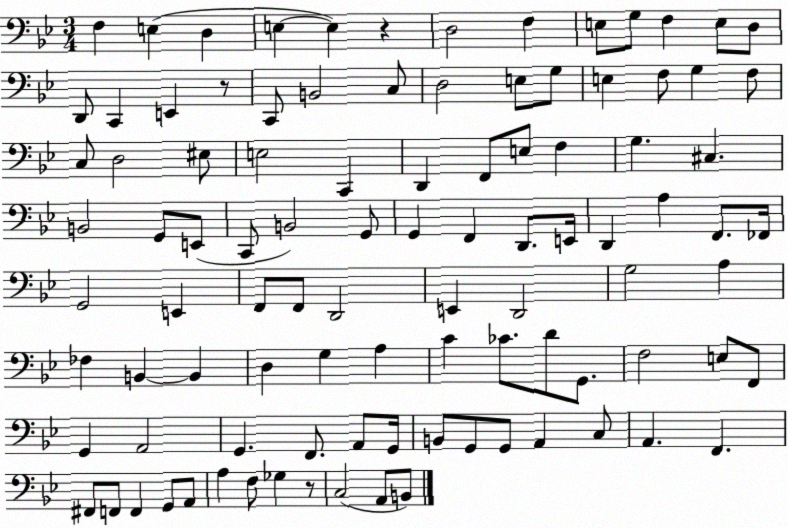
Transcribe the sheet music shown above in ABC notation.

X:1
T:
M:3/4
L:1/8
K:Bb clef=bass
F,2 (=E,2 D,2 | =E,2- =E,2) z2 | D,4 F,2 | =E, G, F,2 =E, D, |
D,, C,,2 =E,,2 z | C,, =B,,4 C, | D,4 =E, G, | =E,2 F, G,2 F, |
C, D,4 ^E, | =E,4 C,,2 | D,,2 F,, =E, F,2 | G,3 ^C,3 |
=B,,4 G,, (=E,, | C,, =B,,4) G,, | G,,2 F,,2 D,,3/2 =E,,/2 | D,,2 A,2 F,,3/2 _F,,/2 |
G,,4 =E,,2 | F,, F,, D,,4 | =E,,2 D,,4 | G,4 A,2 |
_F,2 =B,,2- =B,,2 | D,2 G,2 A,2 | C2 _C3/2 D G,,3/2 | F,4 =E, F,, |
G,,2 A,,4 | G,,3 F,,3/2 A,, G,,/2 | =B,, G,, G,, A,,2 C, | A,,3 F,,3 |
^F,, =F,, =F,,2 G,, A,, | A,2 F, _G,2 z | (C,4 A,, =B,,) |]